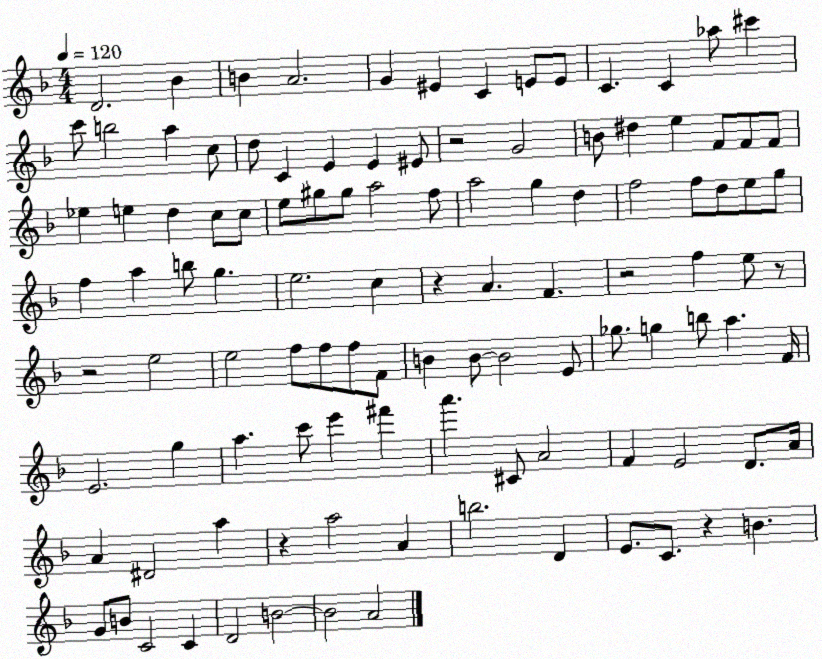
X:1
T:
M:4/4
L:1/8
Q:1/4=120
K:F
D6 B2 | =B2 A6 | G2 ^E2 C2 =E =E | C3 C2 _a ^c'2 |
c' =b4 a2 c | d C2 E2 E2 ^E | z4 G4 | =B ^d2 e2 F F F |
_e2 =e2 d2 c c | e ^g ^g a4 f | a4 g2 d2 | f4 f d e g |
f2 a2 =b g3 | e6 c2 | z2 A3 F3 | z4 f2 e z |
z4 e4 | e4 f f f F | =B2 =B- =B4 E | _g3/2 =g2 =b a3 F/2 |
E6 g2 | a3 c' e'2 ^f'2 | a'3 ^C A4 | F2 E4 D3/2 A/2 |
A2 ^D4 a2 | z2 a4 A2 | =b6 D2 | E3/2 C3/2 z2 =B3 |
G =B C4 C2 | D4 =B4- | =B4 A4 |]